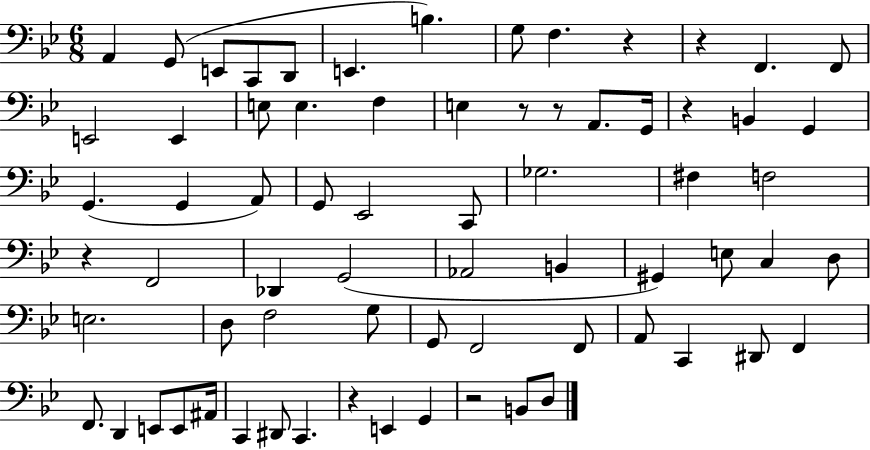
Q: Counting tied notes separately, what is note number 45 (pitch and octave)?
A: F2